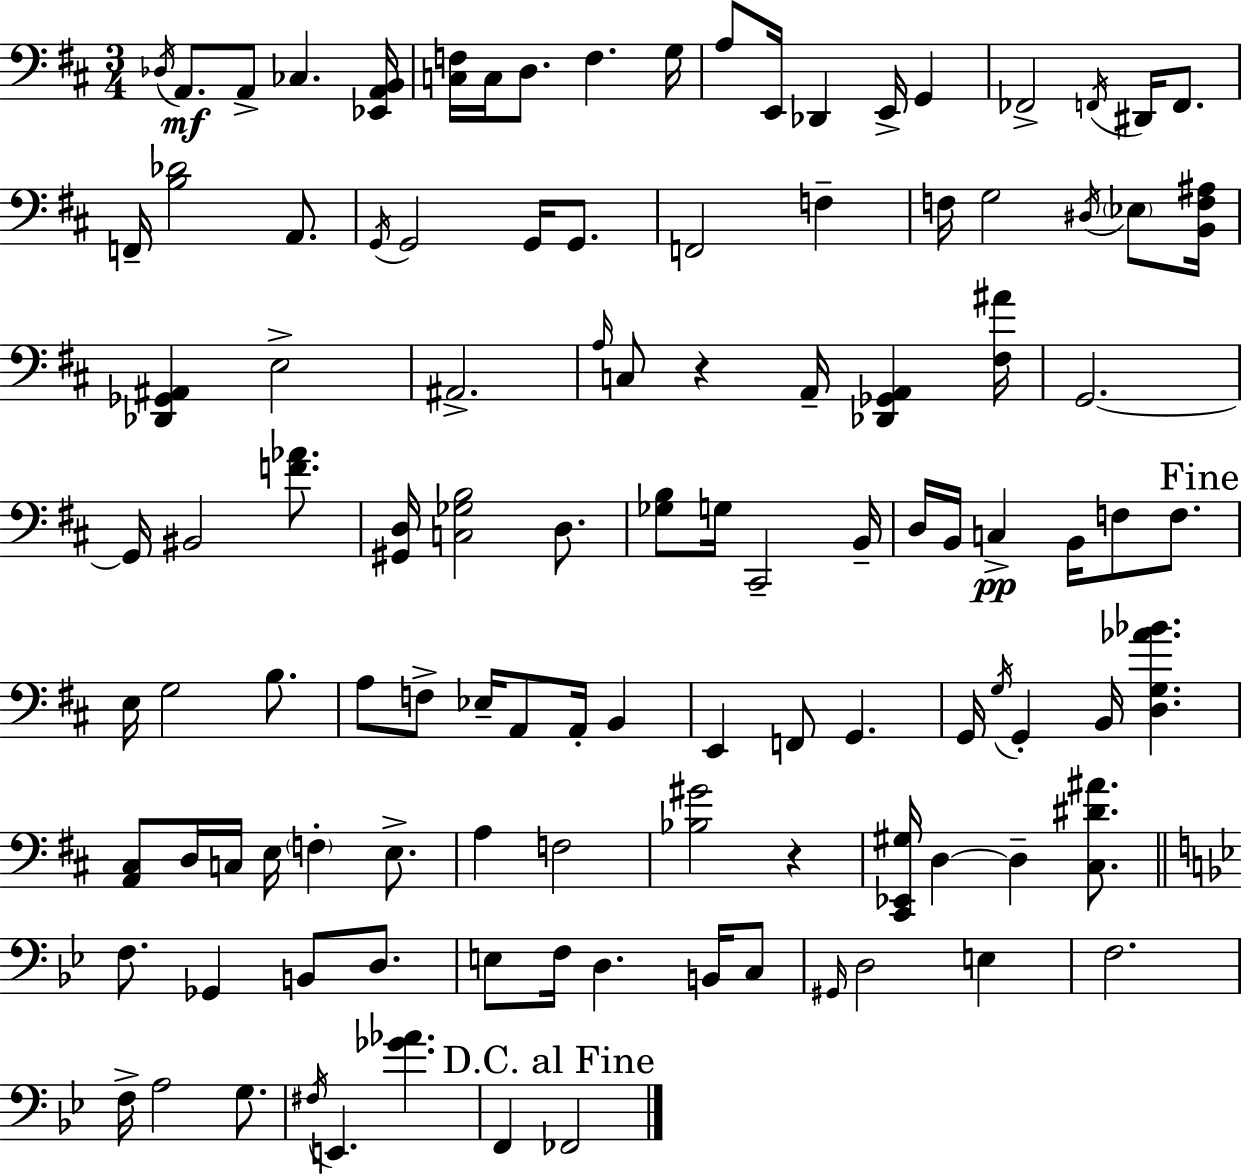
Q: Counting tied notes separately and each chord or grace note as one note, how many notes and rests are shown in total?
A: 111